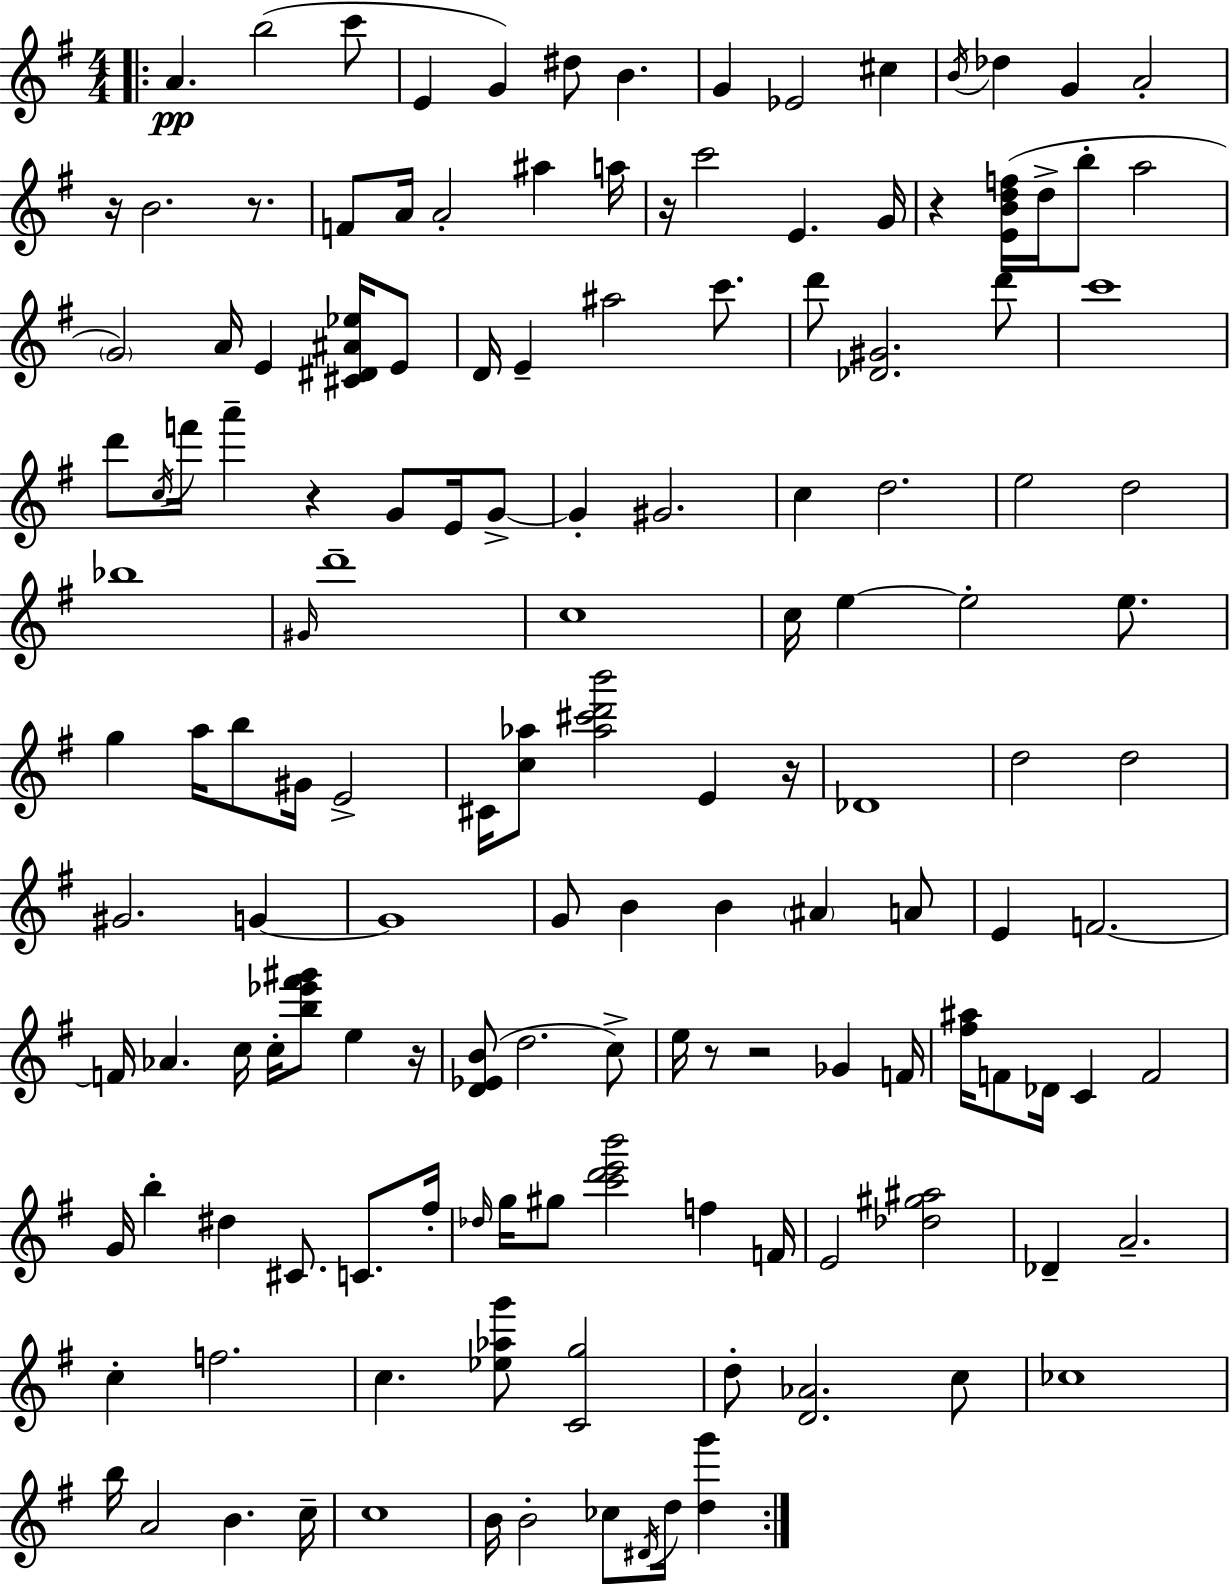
{
  \clef treble
  \numericTimeSignature
  \time 4/4
  \key e \minor
  \repeat volta 2 { \bar ".|:" a'4.\pp b''2( c'''8 | e'4 g'4) dis''8 b'4. | g'4 ees'2 cis''4 | \acciaccatura { b'16 } des''4 g'4 a'2-. | \break r16 b'2. r8. | f'8 a'16 a'2-. ais''4 a''16 | r16 c'''2 e'4. g'16 | r4 <e' b' d'' f''>16( d''16-> b''8-. a''2 | \break \parenthesize g'2) a'16 e'4 <cis' dis' ais' ees''>16 e'8 | d'16 e'4-- ais''2 c'''8. | d'''8 <des' gis'>2. d'''8 | c'''1 | \break d'''8 \acciaccatura { c''16 } f'''16 a'''4-- r4 g'8 e'16 g'8->~ | g'4-. gis'2. | c''4 d''2. | e''2 d''2 | \break bes''1 | \grace { gis'16 } d'''1-- | c''1 | c''16 e''4~ e''2-. e''8. | \break g''4 a''16 b''8 gis'16 e'2-> | cis'16 <c'' aes''>8 <aes'' cis''' d''' b'''>2 e'4 r16 | des'1 | d''2 d''2 | \break gis'2. g'4~ | g'1 | g'8 b'4 b'4 \parenthesize ais'4 a'8 | e'4 f'2.~ | \break f'16 aes'4. c''16 c''16-. <b'' ees''' fis''' gis'''>8 e''4 r16 | <d' ees' b'>8( d''2. c''8->) | e''16 r8 r2 ges'4 f'16 | <fis'' ais''>16 f'8 des'16 c'4 f'2 | \break g'16 b''4-. dis''4 cis'8. c'8. fis''16-. | \grace { des''16 } g''16 gis''8 <c''' d''' e''' b'''>2 f''4 f'16 | e'2 <des'' gis'' ais''>2 | des'4-- a'2.-- | \break c''4-. f''2. | c''4. <ees'' aes'' g'''>8 <c' g''>2 | d''8-. <d' aes'>2. c''8 | ces''1 | \break b''16 a'2 b'4. c''16-- | c''1 | b'16 b'2-. ces''8 \acciaccatura { dis'16 } d''16 <d'' g'''>4 | }
}